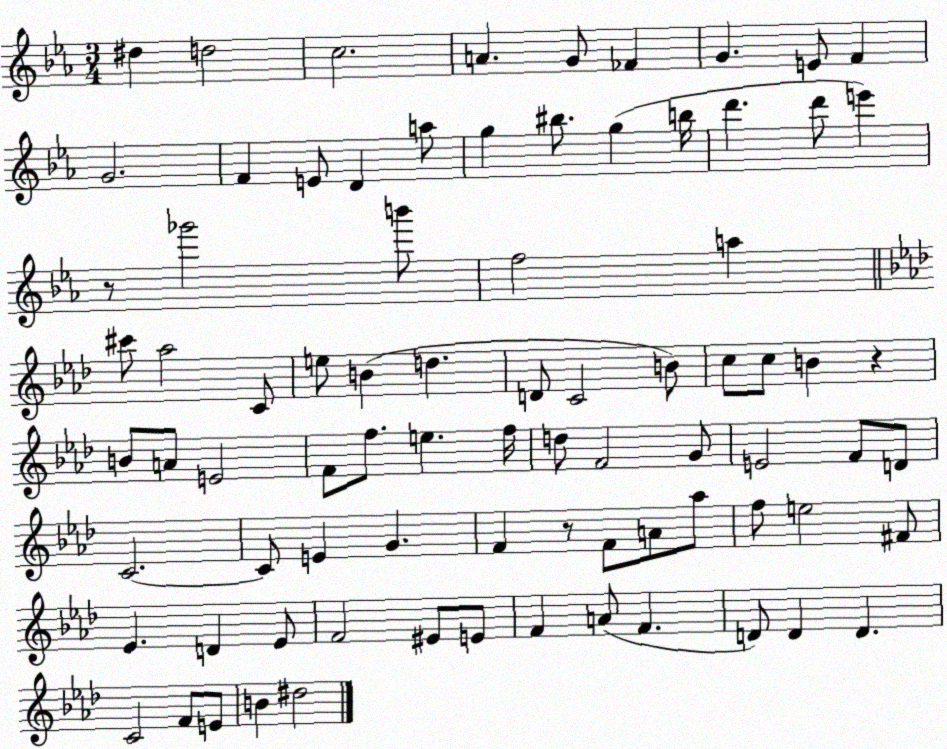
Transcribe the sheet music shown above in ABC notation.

X:1
T:
M:3/4
L:1/8
K:Eb
^d2 =d4 | c6 | =A3 G _F2 | G3 =E F2 |
G6 | F2 =E D2 =a | g2 ^b3/2 (g2 =b/2 | d'3 d' =e'2) |
z _g'4 =b' | f4 =a2 ||
K:Ab
^c' a4 =C | =e (=B2 =d3 | =D C4 =B) | c c =B2 z2 |
=B =A =E4 | F f3/2 =e3 f/2 | =d F4 G | =E4 F =D |
C6- | C =E2 G3 | F2 z F =A _a | f =e4 ^F |
E3 =D2 E | F4 ^E =E | F2 (=A F3 | =D) =D2 =D3 |
C4 F =E | =B2 ^d4 |]